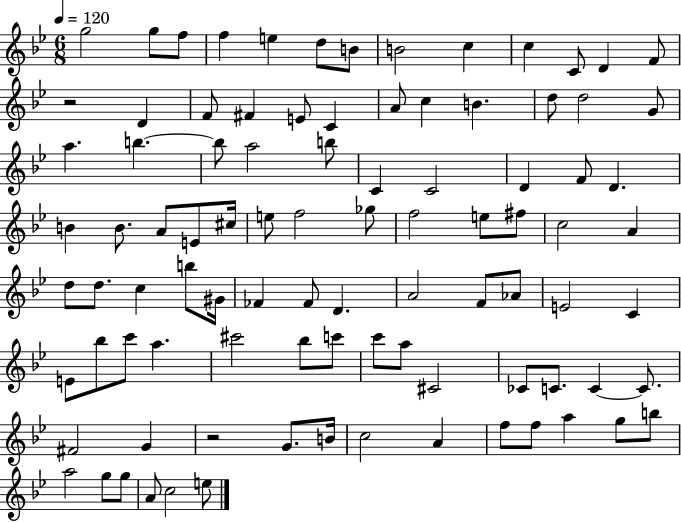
{
  \clef treble
  \numericTimeSignature
  \time 6/8
  \key bes \major
  \tempo 4 = 120
  g''2 g''8 f''8 | f''4 e''4 d''8 b'8 | b'2 c''4 | c''4 c'8 d'4 f'8 | \break r2 d'4 | f'8 fis'4 e'8 c'4 | a'8 c''4 b'4. | d''8 d''2 g'8 | \break a''4. b''4.~ | b''8 a''2 b''8 | c'4 c'2 | d'4 f'8 d'4. | \break b'4 b'8. a'8 e'8 cis''16 | e''8 f''2 ges''8 | f''2 e''8 fis''8 | c''2 a'4 | \break d''8 d''8. c''4 b''8 gis'16 | fes'4 fes'8 d'4. | a'2 f'8 aes'8 | e'2 c'4 | \break e'8 bes''8 c'''8 a''4. | cis'''2 bes''8 c'''8 | c'''8 a''8 cis'2 | ces'8 c'8. c'4~ c'8. | \break fis'2 g'4 | r2 g'8. b'16 | c''2 a'4 | f''8 f''8 a''4 g''8 b''8 | \break a''2 g''8 g''8 | a'8 c''2 e''8 | \bar "|."
}